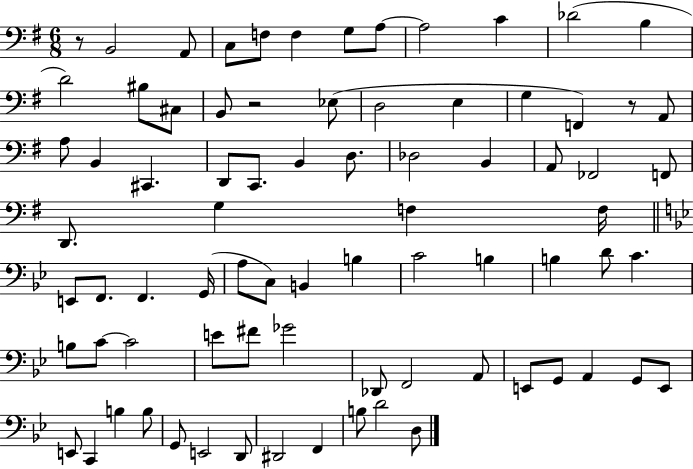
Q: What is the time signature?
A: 6/8